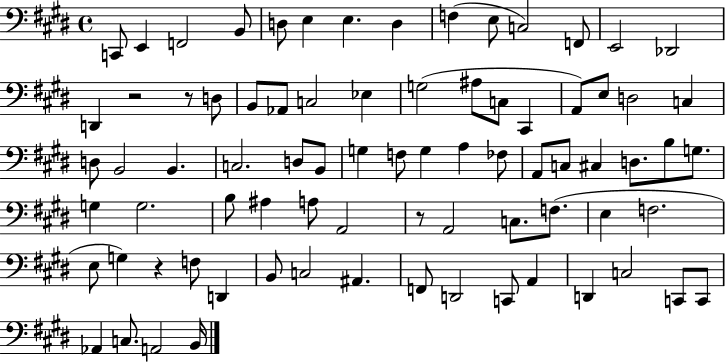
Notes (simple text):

C2/e E2/q F2/h B2/e D3/e E3/q E3/q. D3/q F3/q E3/e C3/h F2/e E2/h Db2/h D2/q R/h R/e D3/e B2/e Ab2/e C3/h Eb3/q G3/h A#3/e C3/e C#2/q A2/e E3/e D3/h C3/q D3/e B2/h B2/q. C3/h. D3/e B2/e G3/q F3/e G3/q A3/q Fb3/e A2/e C3/e C#3/q D3/e. B3/e G3/e. G3/q G3/h. B3/e A#3/q A3/e A2/h R/e A2/h C3/e. F3/e. E3/q F3/h. E3/e G3/q R/q F3/e D2/q B2/e C3/h A#2/q. F2/e D2/h C2/e A2/q D2/q C3/h C2/e C2/e Ab2/q C3/e. A2/h B2/s